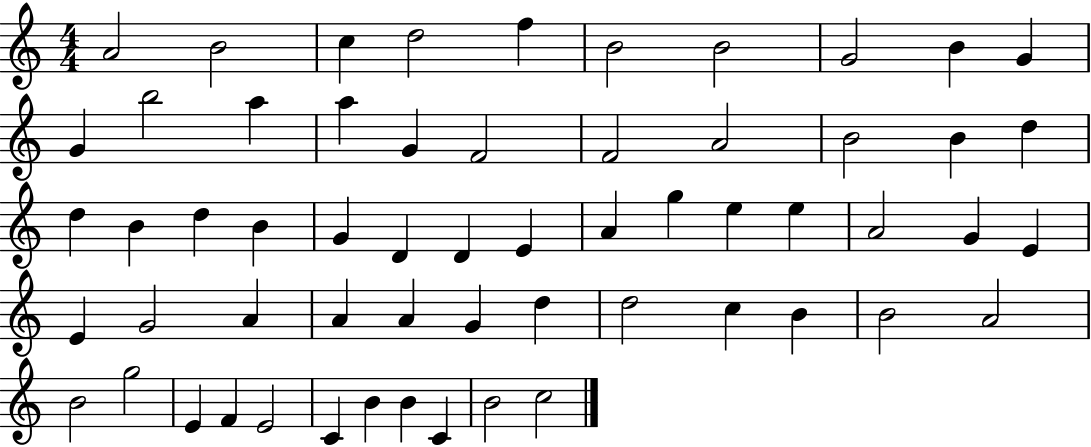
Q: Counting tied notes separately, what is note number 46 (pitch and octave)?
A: B4